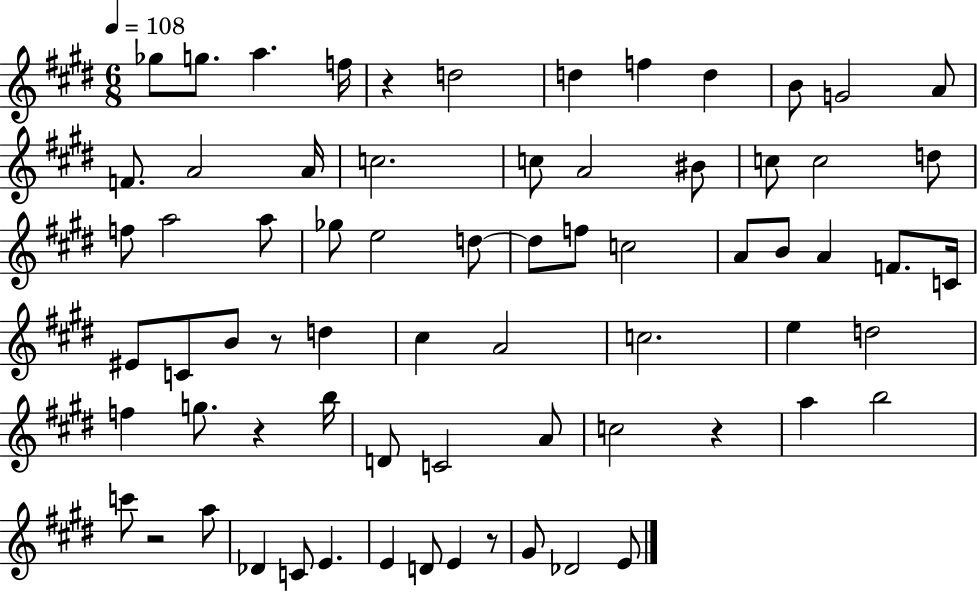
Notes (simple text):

Gb5/e G5/e. A5/q. F5/s R/q D5/h D5/q F5/q D5/q B4/e G4/h A4/e F4/e. A4/h A4/s C5/h. C5/e A4/h B#4/e C5/e C5/h D5/e F5/e A5/h A5/e Gb5/e E5/h D5/e D5/e F5/e C5/h A4/e B4/e A4/q F4/e. C4/s E#4/e C4/e B4/e R/e D5/q C#5/q A4/h C5/h. E5/q D5/h F5/q G5/e. R/q B5/s D4/e C4/h A4/e C5/h R/q A5/q B5/h C6/e R/h A5/e Db4/q C4/e E4/q. E4/q D4/e E4/q R/e G#4/e Db4/h E4/e